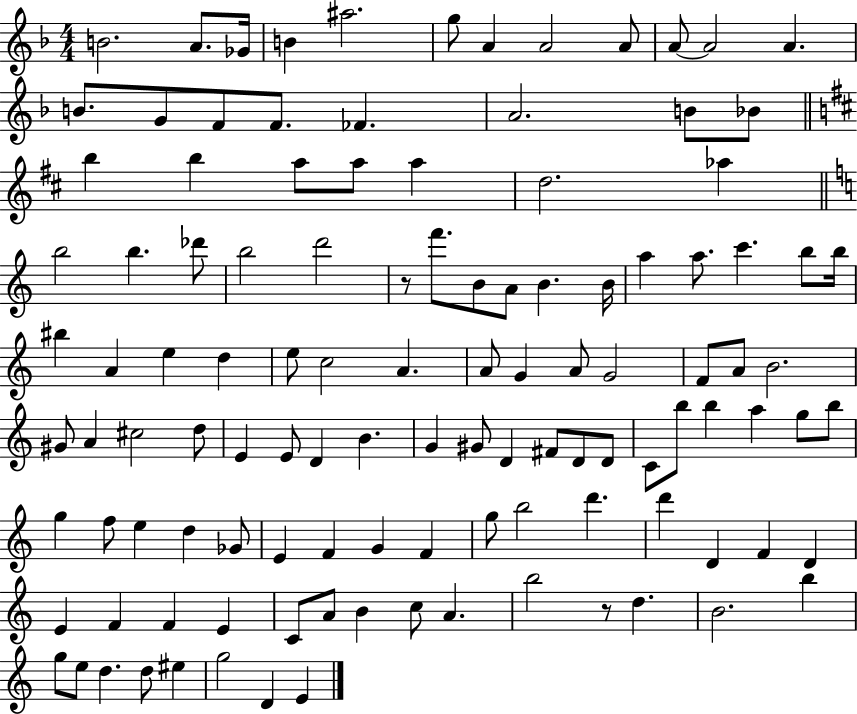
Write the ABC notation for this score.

X:1
T:
M:4/4
L:1/8
K:F
=B6 A3/2 _G/2 | =B2 ^a6 | g A2 A4 A | A- A4 A3 |
=B3/2 G F F3/2 _F3 | A6 =B _B ||
K:D
b2 b2 a a a2 | d6 _a2 ||
K:Am
b4 b3 _d' | b4 d'4 | z f'3/2 B A B3 B/2 | a2 a3/2 c'3 b b/2 |
^b2 A2 e2 d2 | e c4 A3 | A G2 A G4 | F A B6 |
^G A2 ^c4 d | E2 E D2 B3 | G2 ^G D2 ^F D D | C b b2 a2 g b |
g2 f e2 d2 _G | E2 F2 G2 F2 | g b4 d'3 | d'2 D2 F2 D2 |
E2 F2 F2 E2 | C A B2 c A3 | b4 z d3 | B6 b2 |
g e d3 d ^e2 | g4 D2 E2 |]